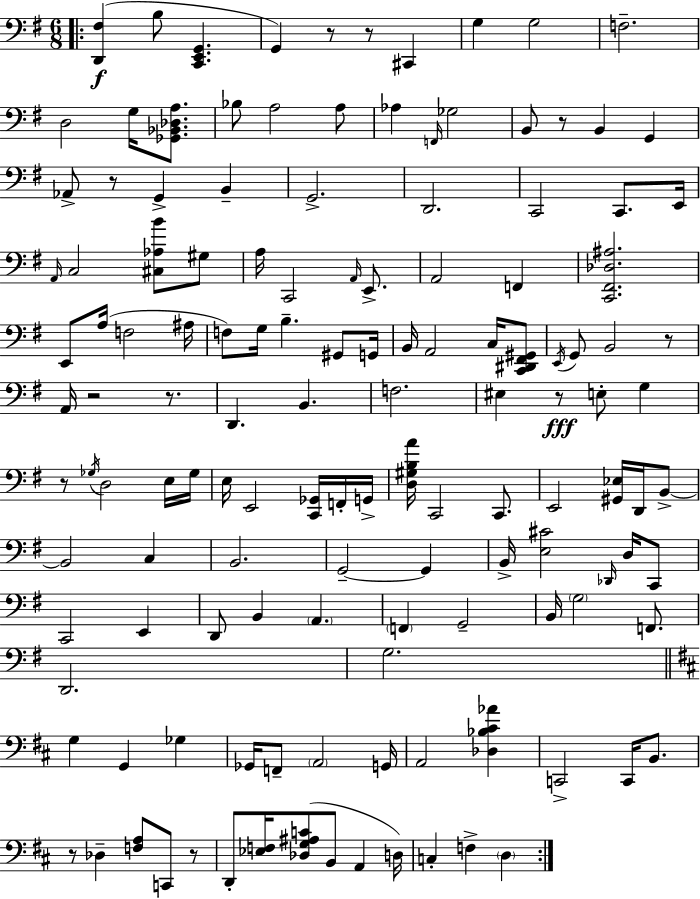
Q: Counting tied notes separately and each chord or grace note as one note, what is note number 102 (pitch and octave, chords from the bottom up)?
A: G2